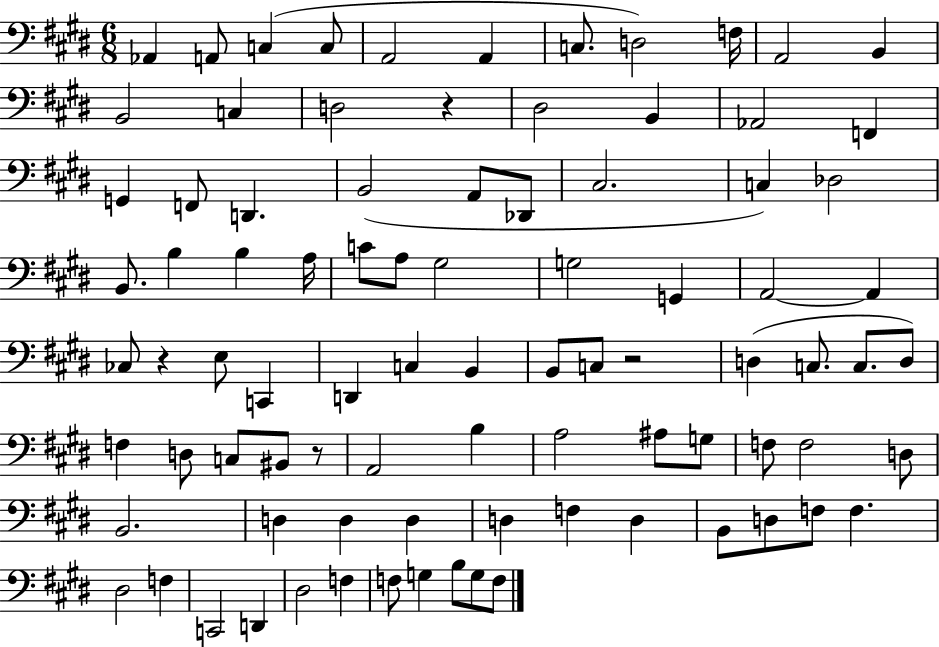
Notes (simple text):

Ab2/q A2/e C3/q C3/e A2/h A2/q C3/e. D3/h F3/s A2/h B2/q B2/h C3/q D3/h R/q D#3/h B2/q Ab2/h F2/q G2/q F2/e D2/q. B2/h A2/e Db2/e C#3/h. C3/q Db3/h B2/e. B3/q B3/q A3/s C4/e A3/e G#3/h G3/h G2/q A2/h A2/q Cb3/e R/q E3/e C2/q D2/q C3/q B2/q B2/e C3/e R/h D3/q C3/e. C3/e. D3/e F3/q D3/e C3/e B#2/e R/e A2/h B3/q A3/h A#3/e G3/e F3/e F3/h D3/e B2/h. D3/q D3/q D3/q D3/q F3/q D3/q B2/e D3/e F3/e F3/q. D#3/h F3/q C2/h D2/q D#3/h F3/q F3/e G3/q B3/e G3/e F3/e